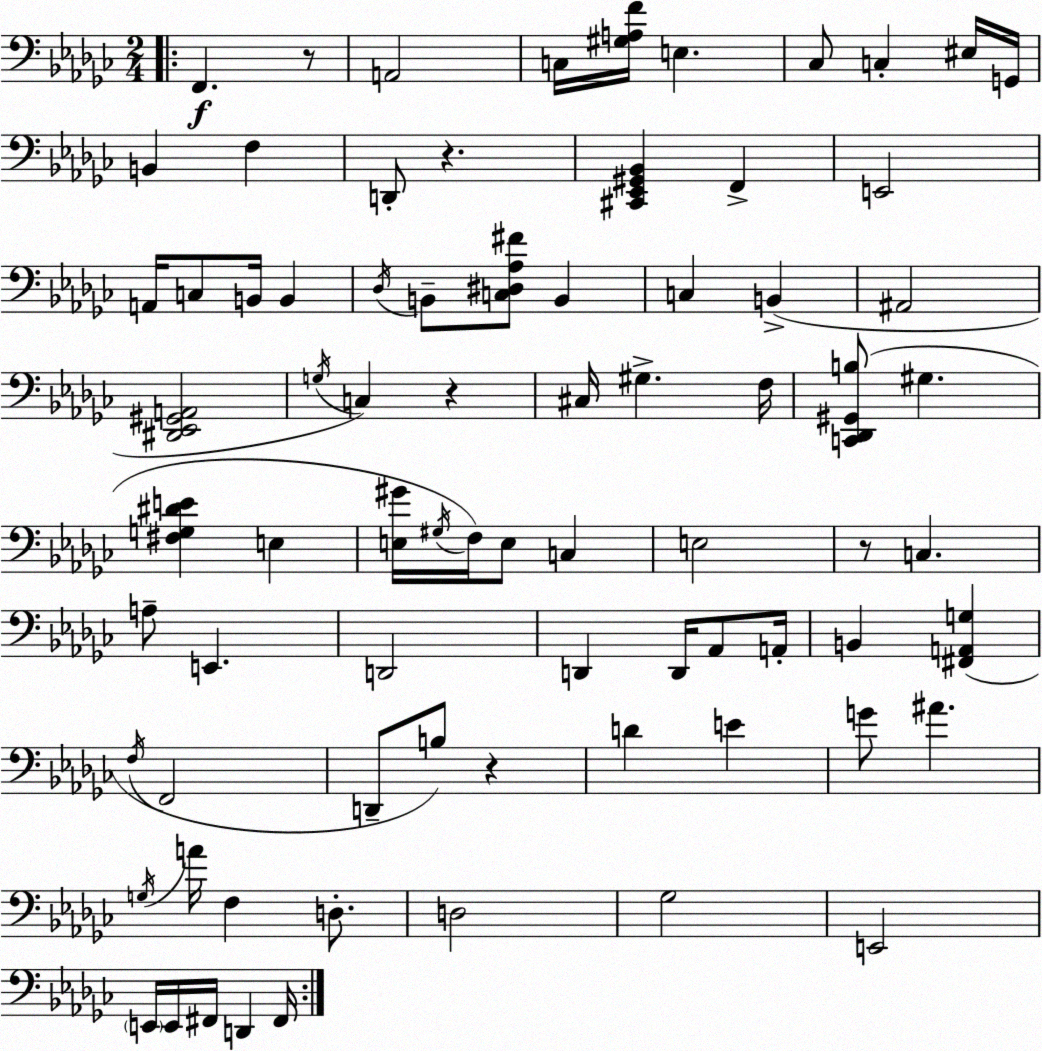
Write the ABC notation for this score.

X:1
T:
M:2/4
L:1/8
K:Ebm clef=bass
|: !f!F,,3 z | =A,,4 | =C,/2 [^G,=A,F]/2 =E,3 | C, .=C,2 ^E,/2 =G,,/2 |
=B,,2 F,2 | .=D,, z3 | [^C,,E,,^G,,B,,]2 !accent!F,,2 | =E,,4 |
=A,,/2 =C, =B,,/2 =B,,2 | {/D,/2} !tenuto!=B,, [=C,^D,A,^F] =B,,2 | =C,2 (!accent!=B,,2 | ^A,,4 |
[^D,,E,,^G,,=A,,]4 | {/=G,/2} =C,2) z2 | ^C,/2 !accent!^G,3 F,/2 | ([=C,,D,,^G,,=B,] ^G,3 |
[^F,=G,^D=E]2 =E,2 | [=E,^G]/2 {/^G,/2} F,/2) =E, =C,2 | =E,4 | z =C,3 |
!tenuto!=A, =E,,3 | =D,,4 | =D,,2 =D,,/2 A,, .=A,,/2 | =B,,2 ([^F,,=A,,=G,]2 |
{/F,/2} F,,4 | !tenuto!=D,, =B,) z2 | =D2 =E2 | =G ^A3 |
{/=G,/2} =A/2 F,2 .=D,3/2 | =D,4 | G,4 | =E,,4 |
=E,,/2 =E,,/2 ^F,,/2 =D,,2 ^F,,/2 :|